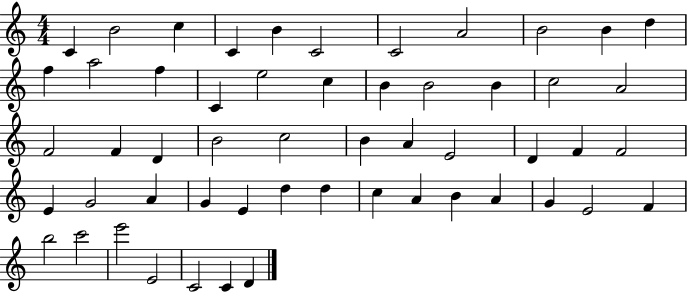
X:1
T:
M:4/4
L:1/8
K:C
C2 B4 c2 | C2 B2 C4 | C4 A4 | B4 B2 d2 |
f2 a4 f2 | C2 e4 c2 | B2 B4 B2 | c4 A4 |
F4 F2 D2 | B4 c4 | B2 A2 E4 | D2 F2 F4 |
E2 G4 A2 | G2 E2 d2 d2 | c2 A2 B2 A2 | G2 E4 F2 |
b4 c'4 | e'4 E4 | C4 C2 D2 |]